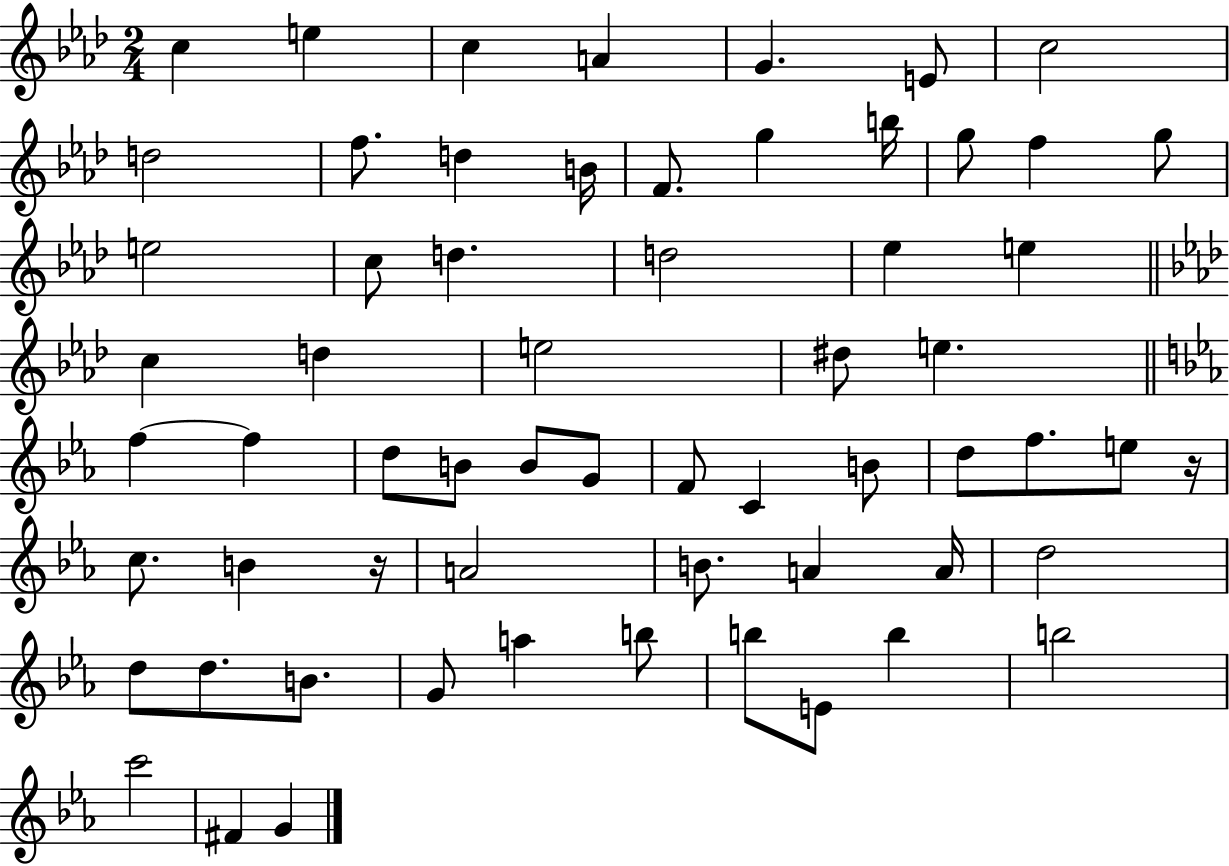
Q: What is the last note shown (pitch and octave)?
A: G4